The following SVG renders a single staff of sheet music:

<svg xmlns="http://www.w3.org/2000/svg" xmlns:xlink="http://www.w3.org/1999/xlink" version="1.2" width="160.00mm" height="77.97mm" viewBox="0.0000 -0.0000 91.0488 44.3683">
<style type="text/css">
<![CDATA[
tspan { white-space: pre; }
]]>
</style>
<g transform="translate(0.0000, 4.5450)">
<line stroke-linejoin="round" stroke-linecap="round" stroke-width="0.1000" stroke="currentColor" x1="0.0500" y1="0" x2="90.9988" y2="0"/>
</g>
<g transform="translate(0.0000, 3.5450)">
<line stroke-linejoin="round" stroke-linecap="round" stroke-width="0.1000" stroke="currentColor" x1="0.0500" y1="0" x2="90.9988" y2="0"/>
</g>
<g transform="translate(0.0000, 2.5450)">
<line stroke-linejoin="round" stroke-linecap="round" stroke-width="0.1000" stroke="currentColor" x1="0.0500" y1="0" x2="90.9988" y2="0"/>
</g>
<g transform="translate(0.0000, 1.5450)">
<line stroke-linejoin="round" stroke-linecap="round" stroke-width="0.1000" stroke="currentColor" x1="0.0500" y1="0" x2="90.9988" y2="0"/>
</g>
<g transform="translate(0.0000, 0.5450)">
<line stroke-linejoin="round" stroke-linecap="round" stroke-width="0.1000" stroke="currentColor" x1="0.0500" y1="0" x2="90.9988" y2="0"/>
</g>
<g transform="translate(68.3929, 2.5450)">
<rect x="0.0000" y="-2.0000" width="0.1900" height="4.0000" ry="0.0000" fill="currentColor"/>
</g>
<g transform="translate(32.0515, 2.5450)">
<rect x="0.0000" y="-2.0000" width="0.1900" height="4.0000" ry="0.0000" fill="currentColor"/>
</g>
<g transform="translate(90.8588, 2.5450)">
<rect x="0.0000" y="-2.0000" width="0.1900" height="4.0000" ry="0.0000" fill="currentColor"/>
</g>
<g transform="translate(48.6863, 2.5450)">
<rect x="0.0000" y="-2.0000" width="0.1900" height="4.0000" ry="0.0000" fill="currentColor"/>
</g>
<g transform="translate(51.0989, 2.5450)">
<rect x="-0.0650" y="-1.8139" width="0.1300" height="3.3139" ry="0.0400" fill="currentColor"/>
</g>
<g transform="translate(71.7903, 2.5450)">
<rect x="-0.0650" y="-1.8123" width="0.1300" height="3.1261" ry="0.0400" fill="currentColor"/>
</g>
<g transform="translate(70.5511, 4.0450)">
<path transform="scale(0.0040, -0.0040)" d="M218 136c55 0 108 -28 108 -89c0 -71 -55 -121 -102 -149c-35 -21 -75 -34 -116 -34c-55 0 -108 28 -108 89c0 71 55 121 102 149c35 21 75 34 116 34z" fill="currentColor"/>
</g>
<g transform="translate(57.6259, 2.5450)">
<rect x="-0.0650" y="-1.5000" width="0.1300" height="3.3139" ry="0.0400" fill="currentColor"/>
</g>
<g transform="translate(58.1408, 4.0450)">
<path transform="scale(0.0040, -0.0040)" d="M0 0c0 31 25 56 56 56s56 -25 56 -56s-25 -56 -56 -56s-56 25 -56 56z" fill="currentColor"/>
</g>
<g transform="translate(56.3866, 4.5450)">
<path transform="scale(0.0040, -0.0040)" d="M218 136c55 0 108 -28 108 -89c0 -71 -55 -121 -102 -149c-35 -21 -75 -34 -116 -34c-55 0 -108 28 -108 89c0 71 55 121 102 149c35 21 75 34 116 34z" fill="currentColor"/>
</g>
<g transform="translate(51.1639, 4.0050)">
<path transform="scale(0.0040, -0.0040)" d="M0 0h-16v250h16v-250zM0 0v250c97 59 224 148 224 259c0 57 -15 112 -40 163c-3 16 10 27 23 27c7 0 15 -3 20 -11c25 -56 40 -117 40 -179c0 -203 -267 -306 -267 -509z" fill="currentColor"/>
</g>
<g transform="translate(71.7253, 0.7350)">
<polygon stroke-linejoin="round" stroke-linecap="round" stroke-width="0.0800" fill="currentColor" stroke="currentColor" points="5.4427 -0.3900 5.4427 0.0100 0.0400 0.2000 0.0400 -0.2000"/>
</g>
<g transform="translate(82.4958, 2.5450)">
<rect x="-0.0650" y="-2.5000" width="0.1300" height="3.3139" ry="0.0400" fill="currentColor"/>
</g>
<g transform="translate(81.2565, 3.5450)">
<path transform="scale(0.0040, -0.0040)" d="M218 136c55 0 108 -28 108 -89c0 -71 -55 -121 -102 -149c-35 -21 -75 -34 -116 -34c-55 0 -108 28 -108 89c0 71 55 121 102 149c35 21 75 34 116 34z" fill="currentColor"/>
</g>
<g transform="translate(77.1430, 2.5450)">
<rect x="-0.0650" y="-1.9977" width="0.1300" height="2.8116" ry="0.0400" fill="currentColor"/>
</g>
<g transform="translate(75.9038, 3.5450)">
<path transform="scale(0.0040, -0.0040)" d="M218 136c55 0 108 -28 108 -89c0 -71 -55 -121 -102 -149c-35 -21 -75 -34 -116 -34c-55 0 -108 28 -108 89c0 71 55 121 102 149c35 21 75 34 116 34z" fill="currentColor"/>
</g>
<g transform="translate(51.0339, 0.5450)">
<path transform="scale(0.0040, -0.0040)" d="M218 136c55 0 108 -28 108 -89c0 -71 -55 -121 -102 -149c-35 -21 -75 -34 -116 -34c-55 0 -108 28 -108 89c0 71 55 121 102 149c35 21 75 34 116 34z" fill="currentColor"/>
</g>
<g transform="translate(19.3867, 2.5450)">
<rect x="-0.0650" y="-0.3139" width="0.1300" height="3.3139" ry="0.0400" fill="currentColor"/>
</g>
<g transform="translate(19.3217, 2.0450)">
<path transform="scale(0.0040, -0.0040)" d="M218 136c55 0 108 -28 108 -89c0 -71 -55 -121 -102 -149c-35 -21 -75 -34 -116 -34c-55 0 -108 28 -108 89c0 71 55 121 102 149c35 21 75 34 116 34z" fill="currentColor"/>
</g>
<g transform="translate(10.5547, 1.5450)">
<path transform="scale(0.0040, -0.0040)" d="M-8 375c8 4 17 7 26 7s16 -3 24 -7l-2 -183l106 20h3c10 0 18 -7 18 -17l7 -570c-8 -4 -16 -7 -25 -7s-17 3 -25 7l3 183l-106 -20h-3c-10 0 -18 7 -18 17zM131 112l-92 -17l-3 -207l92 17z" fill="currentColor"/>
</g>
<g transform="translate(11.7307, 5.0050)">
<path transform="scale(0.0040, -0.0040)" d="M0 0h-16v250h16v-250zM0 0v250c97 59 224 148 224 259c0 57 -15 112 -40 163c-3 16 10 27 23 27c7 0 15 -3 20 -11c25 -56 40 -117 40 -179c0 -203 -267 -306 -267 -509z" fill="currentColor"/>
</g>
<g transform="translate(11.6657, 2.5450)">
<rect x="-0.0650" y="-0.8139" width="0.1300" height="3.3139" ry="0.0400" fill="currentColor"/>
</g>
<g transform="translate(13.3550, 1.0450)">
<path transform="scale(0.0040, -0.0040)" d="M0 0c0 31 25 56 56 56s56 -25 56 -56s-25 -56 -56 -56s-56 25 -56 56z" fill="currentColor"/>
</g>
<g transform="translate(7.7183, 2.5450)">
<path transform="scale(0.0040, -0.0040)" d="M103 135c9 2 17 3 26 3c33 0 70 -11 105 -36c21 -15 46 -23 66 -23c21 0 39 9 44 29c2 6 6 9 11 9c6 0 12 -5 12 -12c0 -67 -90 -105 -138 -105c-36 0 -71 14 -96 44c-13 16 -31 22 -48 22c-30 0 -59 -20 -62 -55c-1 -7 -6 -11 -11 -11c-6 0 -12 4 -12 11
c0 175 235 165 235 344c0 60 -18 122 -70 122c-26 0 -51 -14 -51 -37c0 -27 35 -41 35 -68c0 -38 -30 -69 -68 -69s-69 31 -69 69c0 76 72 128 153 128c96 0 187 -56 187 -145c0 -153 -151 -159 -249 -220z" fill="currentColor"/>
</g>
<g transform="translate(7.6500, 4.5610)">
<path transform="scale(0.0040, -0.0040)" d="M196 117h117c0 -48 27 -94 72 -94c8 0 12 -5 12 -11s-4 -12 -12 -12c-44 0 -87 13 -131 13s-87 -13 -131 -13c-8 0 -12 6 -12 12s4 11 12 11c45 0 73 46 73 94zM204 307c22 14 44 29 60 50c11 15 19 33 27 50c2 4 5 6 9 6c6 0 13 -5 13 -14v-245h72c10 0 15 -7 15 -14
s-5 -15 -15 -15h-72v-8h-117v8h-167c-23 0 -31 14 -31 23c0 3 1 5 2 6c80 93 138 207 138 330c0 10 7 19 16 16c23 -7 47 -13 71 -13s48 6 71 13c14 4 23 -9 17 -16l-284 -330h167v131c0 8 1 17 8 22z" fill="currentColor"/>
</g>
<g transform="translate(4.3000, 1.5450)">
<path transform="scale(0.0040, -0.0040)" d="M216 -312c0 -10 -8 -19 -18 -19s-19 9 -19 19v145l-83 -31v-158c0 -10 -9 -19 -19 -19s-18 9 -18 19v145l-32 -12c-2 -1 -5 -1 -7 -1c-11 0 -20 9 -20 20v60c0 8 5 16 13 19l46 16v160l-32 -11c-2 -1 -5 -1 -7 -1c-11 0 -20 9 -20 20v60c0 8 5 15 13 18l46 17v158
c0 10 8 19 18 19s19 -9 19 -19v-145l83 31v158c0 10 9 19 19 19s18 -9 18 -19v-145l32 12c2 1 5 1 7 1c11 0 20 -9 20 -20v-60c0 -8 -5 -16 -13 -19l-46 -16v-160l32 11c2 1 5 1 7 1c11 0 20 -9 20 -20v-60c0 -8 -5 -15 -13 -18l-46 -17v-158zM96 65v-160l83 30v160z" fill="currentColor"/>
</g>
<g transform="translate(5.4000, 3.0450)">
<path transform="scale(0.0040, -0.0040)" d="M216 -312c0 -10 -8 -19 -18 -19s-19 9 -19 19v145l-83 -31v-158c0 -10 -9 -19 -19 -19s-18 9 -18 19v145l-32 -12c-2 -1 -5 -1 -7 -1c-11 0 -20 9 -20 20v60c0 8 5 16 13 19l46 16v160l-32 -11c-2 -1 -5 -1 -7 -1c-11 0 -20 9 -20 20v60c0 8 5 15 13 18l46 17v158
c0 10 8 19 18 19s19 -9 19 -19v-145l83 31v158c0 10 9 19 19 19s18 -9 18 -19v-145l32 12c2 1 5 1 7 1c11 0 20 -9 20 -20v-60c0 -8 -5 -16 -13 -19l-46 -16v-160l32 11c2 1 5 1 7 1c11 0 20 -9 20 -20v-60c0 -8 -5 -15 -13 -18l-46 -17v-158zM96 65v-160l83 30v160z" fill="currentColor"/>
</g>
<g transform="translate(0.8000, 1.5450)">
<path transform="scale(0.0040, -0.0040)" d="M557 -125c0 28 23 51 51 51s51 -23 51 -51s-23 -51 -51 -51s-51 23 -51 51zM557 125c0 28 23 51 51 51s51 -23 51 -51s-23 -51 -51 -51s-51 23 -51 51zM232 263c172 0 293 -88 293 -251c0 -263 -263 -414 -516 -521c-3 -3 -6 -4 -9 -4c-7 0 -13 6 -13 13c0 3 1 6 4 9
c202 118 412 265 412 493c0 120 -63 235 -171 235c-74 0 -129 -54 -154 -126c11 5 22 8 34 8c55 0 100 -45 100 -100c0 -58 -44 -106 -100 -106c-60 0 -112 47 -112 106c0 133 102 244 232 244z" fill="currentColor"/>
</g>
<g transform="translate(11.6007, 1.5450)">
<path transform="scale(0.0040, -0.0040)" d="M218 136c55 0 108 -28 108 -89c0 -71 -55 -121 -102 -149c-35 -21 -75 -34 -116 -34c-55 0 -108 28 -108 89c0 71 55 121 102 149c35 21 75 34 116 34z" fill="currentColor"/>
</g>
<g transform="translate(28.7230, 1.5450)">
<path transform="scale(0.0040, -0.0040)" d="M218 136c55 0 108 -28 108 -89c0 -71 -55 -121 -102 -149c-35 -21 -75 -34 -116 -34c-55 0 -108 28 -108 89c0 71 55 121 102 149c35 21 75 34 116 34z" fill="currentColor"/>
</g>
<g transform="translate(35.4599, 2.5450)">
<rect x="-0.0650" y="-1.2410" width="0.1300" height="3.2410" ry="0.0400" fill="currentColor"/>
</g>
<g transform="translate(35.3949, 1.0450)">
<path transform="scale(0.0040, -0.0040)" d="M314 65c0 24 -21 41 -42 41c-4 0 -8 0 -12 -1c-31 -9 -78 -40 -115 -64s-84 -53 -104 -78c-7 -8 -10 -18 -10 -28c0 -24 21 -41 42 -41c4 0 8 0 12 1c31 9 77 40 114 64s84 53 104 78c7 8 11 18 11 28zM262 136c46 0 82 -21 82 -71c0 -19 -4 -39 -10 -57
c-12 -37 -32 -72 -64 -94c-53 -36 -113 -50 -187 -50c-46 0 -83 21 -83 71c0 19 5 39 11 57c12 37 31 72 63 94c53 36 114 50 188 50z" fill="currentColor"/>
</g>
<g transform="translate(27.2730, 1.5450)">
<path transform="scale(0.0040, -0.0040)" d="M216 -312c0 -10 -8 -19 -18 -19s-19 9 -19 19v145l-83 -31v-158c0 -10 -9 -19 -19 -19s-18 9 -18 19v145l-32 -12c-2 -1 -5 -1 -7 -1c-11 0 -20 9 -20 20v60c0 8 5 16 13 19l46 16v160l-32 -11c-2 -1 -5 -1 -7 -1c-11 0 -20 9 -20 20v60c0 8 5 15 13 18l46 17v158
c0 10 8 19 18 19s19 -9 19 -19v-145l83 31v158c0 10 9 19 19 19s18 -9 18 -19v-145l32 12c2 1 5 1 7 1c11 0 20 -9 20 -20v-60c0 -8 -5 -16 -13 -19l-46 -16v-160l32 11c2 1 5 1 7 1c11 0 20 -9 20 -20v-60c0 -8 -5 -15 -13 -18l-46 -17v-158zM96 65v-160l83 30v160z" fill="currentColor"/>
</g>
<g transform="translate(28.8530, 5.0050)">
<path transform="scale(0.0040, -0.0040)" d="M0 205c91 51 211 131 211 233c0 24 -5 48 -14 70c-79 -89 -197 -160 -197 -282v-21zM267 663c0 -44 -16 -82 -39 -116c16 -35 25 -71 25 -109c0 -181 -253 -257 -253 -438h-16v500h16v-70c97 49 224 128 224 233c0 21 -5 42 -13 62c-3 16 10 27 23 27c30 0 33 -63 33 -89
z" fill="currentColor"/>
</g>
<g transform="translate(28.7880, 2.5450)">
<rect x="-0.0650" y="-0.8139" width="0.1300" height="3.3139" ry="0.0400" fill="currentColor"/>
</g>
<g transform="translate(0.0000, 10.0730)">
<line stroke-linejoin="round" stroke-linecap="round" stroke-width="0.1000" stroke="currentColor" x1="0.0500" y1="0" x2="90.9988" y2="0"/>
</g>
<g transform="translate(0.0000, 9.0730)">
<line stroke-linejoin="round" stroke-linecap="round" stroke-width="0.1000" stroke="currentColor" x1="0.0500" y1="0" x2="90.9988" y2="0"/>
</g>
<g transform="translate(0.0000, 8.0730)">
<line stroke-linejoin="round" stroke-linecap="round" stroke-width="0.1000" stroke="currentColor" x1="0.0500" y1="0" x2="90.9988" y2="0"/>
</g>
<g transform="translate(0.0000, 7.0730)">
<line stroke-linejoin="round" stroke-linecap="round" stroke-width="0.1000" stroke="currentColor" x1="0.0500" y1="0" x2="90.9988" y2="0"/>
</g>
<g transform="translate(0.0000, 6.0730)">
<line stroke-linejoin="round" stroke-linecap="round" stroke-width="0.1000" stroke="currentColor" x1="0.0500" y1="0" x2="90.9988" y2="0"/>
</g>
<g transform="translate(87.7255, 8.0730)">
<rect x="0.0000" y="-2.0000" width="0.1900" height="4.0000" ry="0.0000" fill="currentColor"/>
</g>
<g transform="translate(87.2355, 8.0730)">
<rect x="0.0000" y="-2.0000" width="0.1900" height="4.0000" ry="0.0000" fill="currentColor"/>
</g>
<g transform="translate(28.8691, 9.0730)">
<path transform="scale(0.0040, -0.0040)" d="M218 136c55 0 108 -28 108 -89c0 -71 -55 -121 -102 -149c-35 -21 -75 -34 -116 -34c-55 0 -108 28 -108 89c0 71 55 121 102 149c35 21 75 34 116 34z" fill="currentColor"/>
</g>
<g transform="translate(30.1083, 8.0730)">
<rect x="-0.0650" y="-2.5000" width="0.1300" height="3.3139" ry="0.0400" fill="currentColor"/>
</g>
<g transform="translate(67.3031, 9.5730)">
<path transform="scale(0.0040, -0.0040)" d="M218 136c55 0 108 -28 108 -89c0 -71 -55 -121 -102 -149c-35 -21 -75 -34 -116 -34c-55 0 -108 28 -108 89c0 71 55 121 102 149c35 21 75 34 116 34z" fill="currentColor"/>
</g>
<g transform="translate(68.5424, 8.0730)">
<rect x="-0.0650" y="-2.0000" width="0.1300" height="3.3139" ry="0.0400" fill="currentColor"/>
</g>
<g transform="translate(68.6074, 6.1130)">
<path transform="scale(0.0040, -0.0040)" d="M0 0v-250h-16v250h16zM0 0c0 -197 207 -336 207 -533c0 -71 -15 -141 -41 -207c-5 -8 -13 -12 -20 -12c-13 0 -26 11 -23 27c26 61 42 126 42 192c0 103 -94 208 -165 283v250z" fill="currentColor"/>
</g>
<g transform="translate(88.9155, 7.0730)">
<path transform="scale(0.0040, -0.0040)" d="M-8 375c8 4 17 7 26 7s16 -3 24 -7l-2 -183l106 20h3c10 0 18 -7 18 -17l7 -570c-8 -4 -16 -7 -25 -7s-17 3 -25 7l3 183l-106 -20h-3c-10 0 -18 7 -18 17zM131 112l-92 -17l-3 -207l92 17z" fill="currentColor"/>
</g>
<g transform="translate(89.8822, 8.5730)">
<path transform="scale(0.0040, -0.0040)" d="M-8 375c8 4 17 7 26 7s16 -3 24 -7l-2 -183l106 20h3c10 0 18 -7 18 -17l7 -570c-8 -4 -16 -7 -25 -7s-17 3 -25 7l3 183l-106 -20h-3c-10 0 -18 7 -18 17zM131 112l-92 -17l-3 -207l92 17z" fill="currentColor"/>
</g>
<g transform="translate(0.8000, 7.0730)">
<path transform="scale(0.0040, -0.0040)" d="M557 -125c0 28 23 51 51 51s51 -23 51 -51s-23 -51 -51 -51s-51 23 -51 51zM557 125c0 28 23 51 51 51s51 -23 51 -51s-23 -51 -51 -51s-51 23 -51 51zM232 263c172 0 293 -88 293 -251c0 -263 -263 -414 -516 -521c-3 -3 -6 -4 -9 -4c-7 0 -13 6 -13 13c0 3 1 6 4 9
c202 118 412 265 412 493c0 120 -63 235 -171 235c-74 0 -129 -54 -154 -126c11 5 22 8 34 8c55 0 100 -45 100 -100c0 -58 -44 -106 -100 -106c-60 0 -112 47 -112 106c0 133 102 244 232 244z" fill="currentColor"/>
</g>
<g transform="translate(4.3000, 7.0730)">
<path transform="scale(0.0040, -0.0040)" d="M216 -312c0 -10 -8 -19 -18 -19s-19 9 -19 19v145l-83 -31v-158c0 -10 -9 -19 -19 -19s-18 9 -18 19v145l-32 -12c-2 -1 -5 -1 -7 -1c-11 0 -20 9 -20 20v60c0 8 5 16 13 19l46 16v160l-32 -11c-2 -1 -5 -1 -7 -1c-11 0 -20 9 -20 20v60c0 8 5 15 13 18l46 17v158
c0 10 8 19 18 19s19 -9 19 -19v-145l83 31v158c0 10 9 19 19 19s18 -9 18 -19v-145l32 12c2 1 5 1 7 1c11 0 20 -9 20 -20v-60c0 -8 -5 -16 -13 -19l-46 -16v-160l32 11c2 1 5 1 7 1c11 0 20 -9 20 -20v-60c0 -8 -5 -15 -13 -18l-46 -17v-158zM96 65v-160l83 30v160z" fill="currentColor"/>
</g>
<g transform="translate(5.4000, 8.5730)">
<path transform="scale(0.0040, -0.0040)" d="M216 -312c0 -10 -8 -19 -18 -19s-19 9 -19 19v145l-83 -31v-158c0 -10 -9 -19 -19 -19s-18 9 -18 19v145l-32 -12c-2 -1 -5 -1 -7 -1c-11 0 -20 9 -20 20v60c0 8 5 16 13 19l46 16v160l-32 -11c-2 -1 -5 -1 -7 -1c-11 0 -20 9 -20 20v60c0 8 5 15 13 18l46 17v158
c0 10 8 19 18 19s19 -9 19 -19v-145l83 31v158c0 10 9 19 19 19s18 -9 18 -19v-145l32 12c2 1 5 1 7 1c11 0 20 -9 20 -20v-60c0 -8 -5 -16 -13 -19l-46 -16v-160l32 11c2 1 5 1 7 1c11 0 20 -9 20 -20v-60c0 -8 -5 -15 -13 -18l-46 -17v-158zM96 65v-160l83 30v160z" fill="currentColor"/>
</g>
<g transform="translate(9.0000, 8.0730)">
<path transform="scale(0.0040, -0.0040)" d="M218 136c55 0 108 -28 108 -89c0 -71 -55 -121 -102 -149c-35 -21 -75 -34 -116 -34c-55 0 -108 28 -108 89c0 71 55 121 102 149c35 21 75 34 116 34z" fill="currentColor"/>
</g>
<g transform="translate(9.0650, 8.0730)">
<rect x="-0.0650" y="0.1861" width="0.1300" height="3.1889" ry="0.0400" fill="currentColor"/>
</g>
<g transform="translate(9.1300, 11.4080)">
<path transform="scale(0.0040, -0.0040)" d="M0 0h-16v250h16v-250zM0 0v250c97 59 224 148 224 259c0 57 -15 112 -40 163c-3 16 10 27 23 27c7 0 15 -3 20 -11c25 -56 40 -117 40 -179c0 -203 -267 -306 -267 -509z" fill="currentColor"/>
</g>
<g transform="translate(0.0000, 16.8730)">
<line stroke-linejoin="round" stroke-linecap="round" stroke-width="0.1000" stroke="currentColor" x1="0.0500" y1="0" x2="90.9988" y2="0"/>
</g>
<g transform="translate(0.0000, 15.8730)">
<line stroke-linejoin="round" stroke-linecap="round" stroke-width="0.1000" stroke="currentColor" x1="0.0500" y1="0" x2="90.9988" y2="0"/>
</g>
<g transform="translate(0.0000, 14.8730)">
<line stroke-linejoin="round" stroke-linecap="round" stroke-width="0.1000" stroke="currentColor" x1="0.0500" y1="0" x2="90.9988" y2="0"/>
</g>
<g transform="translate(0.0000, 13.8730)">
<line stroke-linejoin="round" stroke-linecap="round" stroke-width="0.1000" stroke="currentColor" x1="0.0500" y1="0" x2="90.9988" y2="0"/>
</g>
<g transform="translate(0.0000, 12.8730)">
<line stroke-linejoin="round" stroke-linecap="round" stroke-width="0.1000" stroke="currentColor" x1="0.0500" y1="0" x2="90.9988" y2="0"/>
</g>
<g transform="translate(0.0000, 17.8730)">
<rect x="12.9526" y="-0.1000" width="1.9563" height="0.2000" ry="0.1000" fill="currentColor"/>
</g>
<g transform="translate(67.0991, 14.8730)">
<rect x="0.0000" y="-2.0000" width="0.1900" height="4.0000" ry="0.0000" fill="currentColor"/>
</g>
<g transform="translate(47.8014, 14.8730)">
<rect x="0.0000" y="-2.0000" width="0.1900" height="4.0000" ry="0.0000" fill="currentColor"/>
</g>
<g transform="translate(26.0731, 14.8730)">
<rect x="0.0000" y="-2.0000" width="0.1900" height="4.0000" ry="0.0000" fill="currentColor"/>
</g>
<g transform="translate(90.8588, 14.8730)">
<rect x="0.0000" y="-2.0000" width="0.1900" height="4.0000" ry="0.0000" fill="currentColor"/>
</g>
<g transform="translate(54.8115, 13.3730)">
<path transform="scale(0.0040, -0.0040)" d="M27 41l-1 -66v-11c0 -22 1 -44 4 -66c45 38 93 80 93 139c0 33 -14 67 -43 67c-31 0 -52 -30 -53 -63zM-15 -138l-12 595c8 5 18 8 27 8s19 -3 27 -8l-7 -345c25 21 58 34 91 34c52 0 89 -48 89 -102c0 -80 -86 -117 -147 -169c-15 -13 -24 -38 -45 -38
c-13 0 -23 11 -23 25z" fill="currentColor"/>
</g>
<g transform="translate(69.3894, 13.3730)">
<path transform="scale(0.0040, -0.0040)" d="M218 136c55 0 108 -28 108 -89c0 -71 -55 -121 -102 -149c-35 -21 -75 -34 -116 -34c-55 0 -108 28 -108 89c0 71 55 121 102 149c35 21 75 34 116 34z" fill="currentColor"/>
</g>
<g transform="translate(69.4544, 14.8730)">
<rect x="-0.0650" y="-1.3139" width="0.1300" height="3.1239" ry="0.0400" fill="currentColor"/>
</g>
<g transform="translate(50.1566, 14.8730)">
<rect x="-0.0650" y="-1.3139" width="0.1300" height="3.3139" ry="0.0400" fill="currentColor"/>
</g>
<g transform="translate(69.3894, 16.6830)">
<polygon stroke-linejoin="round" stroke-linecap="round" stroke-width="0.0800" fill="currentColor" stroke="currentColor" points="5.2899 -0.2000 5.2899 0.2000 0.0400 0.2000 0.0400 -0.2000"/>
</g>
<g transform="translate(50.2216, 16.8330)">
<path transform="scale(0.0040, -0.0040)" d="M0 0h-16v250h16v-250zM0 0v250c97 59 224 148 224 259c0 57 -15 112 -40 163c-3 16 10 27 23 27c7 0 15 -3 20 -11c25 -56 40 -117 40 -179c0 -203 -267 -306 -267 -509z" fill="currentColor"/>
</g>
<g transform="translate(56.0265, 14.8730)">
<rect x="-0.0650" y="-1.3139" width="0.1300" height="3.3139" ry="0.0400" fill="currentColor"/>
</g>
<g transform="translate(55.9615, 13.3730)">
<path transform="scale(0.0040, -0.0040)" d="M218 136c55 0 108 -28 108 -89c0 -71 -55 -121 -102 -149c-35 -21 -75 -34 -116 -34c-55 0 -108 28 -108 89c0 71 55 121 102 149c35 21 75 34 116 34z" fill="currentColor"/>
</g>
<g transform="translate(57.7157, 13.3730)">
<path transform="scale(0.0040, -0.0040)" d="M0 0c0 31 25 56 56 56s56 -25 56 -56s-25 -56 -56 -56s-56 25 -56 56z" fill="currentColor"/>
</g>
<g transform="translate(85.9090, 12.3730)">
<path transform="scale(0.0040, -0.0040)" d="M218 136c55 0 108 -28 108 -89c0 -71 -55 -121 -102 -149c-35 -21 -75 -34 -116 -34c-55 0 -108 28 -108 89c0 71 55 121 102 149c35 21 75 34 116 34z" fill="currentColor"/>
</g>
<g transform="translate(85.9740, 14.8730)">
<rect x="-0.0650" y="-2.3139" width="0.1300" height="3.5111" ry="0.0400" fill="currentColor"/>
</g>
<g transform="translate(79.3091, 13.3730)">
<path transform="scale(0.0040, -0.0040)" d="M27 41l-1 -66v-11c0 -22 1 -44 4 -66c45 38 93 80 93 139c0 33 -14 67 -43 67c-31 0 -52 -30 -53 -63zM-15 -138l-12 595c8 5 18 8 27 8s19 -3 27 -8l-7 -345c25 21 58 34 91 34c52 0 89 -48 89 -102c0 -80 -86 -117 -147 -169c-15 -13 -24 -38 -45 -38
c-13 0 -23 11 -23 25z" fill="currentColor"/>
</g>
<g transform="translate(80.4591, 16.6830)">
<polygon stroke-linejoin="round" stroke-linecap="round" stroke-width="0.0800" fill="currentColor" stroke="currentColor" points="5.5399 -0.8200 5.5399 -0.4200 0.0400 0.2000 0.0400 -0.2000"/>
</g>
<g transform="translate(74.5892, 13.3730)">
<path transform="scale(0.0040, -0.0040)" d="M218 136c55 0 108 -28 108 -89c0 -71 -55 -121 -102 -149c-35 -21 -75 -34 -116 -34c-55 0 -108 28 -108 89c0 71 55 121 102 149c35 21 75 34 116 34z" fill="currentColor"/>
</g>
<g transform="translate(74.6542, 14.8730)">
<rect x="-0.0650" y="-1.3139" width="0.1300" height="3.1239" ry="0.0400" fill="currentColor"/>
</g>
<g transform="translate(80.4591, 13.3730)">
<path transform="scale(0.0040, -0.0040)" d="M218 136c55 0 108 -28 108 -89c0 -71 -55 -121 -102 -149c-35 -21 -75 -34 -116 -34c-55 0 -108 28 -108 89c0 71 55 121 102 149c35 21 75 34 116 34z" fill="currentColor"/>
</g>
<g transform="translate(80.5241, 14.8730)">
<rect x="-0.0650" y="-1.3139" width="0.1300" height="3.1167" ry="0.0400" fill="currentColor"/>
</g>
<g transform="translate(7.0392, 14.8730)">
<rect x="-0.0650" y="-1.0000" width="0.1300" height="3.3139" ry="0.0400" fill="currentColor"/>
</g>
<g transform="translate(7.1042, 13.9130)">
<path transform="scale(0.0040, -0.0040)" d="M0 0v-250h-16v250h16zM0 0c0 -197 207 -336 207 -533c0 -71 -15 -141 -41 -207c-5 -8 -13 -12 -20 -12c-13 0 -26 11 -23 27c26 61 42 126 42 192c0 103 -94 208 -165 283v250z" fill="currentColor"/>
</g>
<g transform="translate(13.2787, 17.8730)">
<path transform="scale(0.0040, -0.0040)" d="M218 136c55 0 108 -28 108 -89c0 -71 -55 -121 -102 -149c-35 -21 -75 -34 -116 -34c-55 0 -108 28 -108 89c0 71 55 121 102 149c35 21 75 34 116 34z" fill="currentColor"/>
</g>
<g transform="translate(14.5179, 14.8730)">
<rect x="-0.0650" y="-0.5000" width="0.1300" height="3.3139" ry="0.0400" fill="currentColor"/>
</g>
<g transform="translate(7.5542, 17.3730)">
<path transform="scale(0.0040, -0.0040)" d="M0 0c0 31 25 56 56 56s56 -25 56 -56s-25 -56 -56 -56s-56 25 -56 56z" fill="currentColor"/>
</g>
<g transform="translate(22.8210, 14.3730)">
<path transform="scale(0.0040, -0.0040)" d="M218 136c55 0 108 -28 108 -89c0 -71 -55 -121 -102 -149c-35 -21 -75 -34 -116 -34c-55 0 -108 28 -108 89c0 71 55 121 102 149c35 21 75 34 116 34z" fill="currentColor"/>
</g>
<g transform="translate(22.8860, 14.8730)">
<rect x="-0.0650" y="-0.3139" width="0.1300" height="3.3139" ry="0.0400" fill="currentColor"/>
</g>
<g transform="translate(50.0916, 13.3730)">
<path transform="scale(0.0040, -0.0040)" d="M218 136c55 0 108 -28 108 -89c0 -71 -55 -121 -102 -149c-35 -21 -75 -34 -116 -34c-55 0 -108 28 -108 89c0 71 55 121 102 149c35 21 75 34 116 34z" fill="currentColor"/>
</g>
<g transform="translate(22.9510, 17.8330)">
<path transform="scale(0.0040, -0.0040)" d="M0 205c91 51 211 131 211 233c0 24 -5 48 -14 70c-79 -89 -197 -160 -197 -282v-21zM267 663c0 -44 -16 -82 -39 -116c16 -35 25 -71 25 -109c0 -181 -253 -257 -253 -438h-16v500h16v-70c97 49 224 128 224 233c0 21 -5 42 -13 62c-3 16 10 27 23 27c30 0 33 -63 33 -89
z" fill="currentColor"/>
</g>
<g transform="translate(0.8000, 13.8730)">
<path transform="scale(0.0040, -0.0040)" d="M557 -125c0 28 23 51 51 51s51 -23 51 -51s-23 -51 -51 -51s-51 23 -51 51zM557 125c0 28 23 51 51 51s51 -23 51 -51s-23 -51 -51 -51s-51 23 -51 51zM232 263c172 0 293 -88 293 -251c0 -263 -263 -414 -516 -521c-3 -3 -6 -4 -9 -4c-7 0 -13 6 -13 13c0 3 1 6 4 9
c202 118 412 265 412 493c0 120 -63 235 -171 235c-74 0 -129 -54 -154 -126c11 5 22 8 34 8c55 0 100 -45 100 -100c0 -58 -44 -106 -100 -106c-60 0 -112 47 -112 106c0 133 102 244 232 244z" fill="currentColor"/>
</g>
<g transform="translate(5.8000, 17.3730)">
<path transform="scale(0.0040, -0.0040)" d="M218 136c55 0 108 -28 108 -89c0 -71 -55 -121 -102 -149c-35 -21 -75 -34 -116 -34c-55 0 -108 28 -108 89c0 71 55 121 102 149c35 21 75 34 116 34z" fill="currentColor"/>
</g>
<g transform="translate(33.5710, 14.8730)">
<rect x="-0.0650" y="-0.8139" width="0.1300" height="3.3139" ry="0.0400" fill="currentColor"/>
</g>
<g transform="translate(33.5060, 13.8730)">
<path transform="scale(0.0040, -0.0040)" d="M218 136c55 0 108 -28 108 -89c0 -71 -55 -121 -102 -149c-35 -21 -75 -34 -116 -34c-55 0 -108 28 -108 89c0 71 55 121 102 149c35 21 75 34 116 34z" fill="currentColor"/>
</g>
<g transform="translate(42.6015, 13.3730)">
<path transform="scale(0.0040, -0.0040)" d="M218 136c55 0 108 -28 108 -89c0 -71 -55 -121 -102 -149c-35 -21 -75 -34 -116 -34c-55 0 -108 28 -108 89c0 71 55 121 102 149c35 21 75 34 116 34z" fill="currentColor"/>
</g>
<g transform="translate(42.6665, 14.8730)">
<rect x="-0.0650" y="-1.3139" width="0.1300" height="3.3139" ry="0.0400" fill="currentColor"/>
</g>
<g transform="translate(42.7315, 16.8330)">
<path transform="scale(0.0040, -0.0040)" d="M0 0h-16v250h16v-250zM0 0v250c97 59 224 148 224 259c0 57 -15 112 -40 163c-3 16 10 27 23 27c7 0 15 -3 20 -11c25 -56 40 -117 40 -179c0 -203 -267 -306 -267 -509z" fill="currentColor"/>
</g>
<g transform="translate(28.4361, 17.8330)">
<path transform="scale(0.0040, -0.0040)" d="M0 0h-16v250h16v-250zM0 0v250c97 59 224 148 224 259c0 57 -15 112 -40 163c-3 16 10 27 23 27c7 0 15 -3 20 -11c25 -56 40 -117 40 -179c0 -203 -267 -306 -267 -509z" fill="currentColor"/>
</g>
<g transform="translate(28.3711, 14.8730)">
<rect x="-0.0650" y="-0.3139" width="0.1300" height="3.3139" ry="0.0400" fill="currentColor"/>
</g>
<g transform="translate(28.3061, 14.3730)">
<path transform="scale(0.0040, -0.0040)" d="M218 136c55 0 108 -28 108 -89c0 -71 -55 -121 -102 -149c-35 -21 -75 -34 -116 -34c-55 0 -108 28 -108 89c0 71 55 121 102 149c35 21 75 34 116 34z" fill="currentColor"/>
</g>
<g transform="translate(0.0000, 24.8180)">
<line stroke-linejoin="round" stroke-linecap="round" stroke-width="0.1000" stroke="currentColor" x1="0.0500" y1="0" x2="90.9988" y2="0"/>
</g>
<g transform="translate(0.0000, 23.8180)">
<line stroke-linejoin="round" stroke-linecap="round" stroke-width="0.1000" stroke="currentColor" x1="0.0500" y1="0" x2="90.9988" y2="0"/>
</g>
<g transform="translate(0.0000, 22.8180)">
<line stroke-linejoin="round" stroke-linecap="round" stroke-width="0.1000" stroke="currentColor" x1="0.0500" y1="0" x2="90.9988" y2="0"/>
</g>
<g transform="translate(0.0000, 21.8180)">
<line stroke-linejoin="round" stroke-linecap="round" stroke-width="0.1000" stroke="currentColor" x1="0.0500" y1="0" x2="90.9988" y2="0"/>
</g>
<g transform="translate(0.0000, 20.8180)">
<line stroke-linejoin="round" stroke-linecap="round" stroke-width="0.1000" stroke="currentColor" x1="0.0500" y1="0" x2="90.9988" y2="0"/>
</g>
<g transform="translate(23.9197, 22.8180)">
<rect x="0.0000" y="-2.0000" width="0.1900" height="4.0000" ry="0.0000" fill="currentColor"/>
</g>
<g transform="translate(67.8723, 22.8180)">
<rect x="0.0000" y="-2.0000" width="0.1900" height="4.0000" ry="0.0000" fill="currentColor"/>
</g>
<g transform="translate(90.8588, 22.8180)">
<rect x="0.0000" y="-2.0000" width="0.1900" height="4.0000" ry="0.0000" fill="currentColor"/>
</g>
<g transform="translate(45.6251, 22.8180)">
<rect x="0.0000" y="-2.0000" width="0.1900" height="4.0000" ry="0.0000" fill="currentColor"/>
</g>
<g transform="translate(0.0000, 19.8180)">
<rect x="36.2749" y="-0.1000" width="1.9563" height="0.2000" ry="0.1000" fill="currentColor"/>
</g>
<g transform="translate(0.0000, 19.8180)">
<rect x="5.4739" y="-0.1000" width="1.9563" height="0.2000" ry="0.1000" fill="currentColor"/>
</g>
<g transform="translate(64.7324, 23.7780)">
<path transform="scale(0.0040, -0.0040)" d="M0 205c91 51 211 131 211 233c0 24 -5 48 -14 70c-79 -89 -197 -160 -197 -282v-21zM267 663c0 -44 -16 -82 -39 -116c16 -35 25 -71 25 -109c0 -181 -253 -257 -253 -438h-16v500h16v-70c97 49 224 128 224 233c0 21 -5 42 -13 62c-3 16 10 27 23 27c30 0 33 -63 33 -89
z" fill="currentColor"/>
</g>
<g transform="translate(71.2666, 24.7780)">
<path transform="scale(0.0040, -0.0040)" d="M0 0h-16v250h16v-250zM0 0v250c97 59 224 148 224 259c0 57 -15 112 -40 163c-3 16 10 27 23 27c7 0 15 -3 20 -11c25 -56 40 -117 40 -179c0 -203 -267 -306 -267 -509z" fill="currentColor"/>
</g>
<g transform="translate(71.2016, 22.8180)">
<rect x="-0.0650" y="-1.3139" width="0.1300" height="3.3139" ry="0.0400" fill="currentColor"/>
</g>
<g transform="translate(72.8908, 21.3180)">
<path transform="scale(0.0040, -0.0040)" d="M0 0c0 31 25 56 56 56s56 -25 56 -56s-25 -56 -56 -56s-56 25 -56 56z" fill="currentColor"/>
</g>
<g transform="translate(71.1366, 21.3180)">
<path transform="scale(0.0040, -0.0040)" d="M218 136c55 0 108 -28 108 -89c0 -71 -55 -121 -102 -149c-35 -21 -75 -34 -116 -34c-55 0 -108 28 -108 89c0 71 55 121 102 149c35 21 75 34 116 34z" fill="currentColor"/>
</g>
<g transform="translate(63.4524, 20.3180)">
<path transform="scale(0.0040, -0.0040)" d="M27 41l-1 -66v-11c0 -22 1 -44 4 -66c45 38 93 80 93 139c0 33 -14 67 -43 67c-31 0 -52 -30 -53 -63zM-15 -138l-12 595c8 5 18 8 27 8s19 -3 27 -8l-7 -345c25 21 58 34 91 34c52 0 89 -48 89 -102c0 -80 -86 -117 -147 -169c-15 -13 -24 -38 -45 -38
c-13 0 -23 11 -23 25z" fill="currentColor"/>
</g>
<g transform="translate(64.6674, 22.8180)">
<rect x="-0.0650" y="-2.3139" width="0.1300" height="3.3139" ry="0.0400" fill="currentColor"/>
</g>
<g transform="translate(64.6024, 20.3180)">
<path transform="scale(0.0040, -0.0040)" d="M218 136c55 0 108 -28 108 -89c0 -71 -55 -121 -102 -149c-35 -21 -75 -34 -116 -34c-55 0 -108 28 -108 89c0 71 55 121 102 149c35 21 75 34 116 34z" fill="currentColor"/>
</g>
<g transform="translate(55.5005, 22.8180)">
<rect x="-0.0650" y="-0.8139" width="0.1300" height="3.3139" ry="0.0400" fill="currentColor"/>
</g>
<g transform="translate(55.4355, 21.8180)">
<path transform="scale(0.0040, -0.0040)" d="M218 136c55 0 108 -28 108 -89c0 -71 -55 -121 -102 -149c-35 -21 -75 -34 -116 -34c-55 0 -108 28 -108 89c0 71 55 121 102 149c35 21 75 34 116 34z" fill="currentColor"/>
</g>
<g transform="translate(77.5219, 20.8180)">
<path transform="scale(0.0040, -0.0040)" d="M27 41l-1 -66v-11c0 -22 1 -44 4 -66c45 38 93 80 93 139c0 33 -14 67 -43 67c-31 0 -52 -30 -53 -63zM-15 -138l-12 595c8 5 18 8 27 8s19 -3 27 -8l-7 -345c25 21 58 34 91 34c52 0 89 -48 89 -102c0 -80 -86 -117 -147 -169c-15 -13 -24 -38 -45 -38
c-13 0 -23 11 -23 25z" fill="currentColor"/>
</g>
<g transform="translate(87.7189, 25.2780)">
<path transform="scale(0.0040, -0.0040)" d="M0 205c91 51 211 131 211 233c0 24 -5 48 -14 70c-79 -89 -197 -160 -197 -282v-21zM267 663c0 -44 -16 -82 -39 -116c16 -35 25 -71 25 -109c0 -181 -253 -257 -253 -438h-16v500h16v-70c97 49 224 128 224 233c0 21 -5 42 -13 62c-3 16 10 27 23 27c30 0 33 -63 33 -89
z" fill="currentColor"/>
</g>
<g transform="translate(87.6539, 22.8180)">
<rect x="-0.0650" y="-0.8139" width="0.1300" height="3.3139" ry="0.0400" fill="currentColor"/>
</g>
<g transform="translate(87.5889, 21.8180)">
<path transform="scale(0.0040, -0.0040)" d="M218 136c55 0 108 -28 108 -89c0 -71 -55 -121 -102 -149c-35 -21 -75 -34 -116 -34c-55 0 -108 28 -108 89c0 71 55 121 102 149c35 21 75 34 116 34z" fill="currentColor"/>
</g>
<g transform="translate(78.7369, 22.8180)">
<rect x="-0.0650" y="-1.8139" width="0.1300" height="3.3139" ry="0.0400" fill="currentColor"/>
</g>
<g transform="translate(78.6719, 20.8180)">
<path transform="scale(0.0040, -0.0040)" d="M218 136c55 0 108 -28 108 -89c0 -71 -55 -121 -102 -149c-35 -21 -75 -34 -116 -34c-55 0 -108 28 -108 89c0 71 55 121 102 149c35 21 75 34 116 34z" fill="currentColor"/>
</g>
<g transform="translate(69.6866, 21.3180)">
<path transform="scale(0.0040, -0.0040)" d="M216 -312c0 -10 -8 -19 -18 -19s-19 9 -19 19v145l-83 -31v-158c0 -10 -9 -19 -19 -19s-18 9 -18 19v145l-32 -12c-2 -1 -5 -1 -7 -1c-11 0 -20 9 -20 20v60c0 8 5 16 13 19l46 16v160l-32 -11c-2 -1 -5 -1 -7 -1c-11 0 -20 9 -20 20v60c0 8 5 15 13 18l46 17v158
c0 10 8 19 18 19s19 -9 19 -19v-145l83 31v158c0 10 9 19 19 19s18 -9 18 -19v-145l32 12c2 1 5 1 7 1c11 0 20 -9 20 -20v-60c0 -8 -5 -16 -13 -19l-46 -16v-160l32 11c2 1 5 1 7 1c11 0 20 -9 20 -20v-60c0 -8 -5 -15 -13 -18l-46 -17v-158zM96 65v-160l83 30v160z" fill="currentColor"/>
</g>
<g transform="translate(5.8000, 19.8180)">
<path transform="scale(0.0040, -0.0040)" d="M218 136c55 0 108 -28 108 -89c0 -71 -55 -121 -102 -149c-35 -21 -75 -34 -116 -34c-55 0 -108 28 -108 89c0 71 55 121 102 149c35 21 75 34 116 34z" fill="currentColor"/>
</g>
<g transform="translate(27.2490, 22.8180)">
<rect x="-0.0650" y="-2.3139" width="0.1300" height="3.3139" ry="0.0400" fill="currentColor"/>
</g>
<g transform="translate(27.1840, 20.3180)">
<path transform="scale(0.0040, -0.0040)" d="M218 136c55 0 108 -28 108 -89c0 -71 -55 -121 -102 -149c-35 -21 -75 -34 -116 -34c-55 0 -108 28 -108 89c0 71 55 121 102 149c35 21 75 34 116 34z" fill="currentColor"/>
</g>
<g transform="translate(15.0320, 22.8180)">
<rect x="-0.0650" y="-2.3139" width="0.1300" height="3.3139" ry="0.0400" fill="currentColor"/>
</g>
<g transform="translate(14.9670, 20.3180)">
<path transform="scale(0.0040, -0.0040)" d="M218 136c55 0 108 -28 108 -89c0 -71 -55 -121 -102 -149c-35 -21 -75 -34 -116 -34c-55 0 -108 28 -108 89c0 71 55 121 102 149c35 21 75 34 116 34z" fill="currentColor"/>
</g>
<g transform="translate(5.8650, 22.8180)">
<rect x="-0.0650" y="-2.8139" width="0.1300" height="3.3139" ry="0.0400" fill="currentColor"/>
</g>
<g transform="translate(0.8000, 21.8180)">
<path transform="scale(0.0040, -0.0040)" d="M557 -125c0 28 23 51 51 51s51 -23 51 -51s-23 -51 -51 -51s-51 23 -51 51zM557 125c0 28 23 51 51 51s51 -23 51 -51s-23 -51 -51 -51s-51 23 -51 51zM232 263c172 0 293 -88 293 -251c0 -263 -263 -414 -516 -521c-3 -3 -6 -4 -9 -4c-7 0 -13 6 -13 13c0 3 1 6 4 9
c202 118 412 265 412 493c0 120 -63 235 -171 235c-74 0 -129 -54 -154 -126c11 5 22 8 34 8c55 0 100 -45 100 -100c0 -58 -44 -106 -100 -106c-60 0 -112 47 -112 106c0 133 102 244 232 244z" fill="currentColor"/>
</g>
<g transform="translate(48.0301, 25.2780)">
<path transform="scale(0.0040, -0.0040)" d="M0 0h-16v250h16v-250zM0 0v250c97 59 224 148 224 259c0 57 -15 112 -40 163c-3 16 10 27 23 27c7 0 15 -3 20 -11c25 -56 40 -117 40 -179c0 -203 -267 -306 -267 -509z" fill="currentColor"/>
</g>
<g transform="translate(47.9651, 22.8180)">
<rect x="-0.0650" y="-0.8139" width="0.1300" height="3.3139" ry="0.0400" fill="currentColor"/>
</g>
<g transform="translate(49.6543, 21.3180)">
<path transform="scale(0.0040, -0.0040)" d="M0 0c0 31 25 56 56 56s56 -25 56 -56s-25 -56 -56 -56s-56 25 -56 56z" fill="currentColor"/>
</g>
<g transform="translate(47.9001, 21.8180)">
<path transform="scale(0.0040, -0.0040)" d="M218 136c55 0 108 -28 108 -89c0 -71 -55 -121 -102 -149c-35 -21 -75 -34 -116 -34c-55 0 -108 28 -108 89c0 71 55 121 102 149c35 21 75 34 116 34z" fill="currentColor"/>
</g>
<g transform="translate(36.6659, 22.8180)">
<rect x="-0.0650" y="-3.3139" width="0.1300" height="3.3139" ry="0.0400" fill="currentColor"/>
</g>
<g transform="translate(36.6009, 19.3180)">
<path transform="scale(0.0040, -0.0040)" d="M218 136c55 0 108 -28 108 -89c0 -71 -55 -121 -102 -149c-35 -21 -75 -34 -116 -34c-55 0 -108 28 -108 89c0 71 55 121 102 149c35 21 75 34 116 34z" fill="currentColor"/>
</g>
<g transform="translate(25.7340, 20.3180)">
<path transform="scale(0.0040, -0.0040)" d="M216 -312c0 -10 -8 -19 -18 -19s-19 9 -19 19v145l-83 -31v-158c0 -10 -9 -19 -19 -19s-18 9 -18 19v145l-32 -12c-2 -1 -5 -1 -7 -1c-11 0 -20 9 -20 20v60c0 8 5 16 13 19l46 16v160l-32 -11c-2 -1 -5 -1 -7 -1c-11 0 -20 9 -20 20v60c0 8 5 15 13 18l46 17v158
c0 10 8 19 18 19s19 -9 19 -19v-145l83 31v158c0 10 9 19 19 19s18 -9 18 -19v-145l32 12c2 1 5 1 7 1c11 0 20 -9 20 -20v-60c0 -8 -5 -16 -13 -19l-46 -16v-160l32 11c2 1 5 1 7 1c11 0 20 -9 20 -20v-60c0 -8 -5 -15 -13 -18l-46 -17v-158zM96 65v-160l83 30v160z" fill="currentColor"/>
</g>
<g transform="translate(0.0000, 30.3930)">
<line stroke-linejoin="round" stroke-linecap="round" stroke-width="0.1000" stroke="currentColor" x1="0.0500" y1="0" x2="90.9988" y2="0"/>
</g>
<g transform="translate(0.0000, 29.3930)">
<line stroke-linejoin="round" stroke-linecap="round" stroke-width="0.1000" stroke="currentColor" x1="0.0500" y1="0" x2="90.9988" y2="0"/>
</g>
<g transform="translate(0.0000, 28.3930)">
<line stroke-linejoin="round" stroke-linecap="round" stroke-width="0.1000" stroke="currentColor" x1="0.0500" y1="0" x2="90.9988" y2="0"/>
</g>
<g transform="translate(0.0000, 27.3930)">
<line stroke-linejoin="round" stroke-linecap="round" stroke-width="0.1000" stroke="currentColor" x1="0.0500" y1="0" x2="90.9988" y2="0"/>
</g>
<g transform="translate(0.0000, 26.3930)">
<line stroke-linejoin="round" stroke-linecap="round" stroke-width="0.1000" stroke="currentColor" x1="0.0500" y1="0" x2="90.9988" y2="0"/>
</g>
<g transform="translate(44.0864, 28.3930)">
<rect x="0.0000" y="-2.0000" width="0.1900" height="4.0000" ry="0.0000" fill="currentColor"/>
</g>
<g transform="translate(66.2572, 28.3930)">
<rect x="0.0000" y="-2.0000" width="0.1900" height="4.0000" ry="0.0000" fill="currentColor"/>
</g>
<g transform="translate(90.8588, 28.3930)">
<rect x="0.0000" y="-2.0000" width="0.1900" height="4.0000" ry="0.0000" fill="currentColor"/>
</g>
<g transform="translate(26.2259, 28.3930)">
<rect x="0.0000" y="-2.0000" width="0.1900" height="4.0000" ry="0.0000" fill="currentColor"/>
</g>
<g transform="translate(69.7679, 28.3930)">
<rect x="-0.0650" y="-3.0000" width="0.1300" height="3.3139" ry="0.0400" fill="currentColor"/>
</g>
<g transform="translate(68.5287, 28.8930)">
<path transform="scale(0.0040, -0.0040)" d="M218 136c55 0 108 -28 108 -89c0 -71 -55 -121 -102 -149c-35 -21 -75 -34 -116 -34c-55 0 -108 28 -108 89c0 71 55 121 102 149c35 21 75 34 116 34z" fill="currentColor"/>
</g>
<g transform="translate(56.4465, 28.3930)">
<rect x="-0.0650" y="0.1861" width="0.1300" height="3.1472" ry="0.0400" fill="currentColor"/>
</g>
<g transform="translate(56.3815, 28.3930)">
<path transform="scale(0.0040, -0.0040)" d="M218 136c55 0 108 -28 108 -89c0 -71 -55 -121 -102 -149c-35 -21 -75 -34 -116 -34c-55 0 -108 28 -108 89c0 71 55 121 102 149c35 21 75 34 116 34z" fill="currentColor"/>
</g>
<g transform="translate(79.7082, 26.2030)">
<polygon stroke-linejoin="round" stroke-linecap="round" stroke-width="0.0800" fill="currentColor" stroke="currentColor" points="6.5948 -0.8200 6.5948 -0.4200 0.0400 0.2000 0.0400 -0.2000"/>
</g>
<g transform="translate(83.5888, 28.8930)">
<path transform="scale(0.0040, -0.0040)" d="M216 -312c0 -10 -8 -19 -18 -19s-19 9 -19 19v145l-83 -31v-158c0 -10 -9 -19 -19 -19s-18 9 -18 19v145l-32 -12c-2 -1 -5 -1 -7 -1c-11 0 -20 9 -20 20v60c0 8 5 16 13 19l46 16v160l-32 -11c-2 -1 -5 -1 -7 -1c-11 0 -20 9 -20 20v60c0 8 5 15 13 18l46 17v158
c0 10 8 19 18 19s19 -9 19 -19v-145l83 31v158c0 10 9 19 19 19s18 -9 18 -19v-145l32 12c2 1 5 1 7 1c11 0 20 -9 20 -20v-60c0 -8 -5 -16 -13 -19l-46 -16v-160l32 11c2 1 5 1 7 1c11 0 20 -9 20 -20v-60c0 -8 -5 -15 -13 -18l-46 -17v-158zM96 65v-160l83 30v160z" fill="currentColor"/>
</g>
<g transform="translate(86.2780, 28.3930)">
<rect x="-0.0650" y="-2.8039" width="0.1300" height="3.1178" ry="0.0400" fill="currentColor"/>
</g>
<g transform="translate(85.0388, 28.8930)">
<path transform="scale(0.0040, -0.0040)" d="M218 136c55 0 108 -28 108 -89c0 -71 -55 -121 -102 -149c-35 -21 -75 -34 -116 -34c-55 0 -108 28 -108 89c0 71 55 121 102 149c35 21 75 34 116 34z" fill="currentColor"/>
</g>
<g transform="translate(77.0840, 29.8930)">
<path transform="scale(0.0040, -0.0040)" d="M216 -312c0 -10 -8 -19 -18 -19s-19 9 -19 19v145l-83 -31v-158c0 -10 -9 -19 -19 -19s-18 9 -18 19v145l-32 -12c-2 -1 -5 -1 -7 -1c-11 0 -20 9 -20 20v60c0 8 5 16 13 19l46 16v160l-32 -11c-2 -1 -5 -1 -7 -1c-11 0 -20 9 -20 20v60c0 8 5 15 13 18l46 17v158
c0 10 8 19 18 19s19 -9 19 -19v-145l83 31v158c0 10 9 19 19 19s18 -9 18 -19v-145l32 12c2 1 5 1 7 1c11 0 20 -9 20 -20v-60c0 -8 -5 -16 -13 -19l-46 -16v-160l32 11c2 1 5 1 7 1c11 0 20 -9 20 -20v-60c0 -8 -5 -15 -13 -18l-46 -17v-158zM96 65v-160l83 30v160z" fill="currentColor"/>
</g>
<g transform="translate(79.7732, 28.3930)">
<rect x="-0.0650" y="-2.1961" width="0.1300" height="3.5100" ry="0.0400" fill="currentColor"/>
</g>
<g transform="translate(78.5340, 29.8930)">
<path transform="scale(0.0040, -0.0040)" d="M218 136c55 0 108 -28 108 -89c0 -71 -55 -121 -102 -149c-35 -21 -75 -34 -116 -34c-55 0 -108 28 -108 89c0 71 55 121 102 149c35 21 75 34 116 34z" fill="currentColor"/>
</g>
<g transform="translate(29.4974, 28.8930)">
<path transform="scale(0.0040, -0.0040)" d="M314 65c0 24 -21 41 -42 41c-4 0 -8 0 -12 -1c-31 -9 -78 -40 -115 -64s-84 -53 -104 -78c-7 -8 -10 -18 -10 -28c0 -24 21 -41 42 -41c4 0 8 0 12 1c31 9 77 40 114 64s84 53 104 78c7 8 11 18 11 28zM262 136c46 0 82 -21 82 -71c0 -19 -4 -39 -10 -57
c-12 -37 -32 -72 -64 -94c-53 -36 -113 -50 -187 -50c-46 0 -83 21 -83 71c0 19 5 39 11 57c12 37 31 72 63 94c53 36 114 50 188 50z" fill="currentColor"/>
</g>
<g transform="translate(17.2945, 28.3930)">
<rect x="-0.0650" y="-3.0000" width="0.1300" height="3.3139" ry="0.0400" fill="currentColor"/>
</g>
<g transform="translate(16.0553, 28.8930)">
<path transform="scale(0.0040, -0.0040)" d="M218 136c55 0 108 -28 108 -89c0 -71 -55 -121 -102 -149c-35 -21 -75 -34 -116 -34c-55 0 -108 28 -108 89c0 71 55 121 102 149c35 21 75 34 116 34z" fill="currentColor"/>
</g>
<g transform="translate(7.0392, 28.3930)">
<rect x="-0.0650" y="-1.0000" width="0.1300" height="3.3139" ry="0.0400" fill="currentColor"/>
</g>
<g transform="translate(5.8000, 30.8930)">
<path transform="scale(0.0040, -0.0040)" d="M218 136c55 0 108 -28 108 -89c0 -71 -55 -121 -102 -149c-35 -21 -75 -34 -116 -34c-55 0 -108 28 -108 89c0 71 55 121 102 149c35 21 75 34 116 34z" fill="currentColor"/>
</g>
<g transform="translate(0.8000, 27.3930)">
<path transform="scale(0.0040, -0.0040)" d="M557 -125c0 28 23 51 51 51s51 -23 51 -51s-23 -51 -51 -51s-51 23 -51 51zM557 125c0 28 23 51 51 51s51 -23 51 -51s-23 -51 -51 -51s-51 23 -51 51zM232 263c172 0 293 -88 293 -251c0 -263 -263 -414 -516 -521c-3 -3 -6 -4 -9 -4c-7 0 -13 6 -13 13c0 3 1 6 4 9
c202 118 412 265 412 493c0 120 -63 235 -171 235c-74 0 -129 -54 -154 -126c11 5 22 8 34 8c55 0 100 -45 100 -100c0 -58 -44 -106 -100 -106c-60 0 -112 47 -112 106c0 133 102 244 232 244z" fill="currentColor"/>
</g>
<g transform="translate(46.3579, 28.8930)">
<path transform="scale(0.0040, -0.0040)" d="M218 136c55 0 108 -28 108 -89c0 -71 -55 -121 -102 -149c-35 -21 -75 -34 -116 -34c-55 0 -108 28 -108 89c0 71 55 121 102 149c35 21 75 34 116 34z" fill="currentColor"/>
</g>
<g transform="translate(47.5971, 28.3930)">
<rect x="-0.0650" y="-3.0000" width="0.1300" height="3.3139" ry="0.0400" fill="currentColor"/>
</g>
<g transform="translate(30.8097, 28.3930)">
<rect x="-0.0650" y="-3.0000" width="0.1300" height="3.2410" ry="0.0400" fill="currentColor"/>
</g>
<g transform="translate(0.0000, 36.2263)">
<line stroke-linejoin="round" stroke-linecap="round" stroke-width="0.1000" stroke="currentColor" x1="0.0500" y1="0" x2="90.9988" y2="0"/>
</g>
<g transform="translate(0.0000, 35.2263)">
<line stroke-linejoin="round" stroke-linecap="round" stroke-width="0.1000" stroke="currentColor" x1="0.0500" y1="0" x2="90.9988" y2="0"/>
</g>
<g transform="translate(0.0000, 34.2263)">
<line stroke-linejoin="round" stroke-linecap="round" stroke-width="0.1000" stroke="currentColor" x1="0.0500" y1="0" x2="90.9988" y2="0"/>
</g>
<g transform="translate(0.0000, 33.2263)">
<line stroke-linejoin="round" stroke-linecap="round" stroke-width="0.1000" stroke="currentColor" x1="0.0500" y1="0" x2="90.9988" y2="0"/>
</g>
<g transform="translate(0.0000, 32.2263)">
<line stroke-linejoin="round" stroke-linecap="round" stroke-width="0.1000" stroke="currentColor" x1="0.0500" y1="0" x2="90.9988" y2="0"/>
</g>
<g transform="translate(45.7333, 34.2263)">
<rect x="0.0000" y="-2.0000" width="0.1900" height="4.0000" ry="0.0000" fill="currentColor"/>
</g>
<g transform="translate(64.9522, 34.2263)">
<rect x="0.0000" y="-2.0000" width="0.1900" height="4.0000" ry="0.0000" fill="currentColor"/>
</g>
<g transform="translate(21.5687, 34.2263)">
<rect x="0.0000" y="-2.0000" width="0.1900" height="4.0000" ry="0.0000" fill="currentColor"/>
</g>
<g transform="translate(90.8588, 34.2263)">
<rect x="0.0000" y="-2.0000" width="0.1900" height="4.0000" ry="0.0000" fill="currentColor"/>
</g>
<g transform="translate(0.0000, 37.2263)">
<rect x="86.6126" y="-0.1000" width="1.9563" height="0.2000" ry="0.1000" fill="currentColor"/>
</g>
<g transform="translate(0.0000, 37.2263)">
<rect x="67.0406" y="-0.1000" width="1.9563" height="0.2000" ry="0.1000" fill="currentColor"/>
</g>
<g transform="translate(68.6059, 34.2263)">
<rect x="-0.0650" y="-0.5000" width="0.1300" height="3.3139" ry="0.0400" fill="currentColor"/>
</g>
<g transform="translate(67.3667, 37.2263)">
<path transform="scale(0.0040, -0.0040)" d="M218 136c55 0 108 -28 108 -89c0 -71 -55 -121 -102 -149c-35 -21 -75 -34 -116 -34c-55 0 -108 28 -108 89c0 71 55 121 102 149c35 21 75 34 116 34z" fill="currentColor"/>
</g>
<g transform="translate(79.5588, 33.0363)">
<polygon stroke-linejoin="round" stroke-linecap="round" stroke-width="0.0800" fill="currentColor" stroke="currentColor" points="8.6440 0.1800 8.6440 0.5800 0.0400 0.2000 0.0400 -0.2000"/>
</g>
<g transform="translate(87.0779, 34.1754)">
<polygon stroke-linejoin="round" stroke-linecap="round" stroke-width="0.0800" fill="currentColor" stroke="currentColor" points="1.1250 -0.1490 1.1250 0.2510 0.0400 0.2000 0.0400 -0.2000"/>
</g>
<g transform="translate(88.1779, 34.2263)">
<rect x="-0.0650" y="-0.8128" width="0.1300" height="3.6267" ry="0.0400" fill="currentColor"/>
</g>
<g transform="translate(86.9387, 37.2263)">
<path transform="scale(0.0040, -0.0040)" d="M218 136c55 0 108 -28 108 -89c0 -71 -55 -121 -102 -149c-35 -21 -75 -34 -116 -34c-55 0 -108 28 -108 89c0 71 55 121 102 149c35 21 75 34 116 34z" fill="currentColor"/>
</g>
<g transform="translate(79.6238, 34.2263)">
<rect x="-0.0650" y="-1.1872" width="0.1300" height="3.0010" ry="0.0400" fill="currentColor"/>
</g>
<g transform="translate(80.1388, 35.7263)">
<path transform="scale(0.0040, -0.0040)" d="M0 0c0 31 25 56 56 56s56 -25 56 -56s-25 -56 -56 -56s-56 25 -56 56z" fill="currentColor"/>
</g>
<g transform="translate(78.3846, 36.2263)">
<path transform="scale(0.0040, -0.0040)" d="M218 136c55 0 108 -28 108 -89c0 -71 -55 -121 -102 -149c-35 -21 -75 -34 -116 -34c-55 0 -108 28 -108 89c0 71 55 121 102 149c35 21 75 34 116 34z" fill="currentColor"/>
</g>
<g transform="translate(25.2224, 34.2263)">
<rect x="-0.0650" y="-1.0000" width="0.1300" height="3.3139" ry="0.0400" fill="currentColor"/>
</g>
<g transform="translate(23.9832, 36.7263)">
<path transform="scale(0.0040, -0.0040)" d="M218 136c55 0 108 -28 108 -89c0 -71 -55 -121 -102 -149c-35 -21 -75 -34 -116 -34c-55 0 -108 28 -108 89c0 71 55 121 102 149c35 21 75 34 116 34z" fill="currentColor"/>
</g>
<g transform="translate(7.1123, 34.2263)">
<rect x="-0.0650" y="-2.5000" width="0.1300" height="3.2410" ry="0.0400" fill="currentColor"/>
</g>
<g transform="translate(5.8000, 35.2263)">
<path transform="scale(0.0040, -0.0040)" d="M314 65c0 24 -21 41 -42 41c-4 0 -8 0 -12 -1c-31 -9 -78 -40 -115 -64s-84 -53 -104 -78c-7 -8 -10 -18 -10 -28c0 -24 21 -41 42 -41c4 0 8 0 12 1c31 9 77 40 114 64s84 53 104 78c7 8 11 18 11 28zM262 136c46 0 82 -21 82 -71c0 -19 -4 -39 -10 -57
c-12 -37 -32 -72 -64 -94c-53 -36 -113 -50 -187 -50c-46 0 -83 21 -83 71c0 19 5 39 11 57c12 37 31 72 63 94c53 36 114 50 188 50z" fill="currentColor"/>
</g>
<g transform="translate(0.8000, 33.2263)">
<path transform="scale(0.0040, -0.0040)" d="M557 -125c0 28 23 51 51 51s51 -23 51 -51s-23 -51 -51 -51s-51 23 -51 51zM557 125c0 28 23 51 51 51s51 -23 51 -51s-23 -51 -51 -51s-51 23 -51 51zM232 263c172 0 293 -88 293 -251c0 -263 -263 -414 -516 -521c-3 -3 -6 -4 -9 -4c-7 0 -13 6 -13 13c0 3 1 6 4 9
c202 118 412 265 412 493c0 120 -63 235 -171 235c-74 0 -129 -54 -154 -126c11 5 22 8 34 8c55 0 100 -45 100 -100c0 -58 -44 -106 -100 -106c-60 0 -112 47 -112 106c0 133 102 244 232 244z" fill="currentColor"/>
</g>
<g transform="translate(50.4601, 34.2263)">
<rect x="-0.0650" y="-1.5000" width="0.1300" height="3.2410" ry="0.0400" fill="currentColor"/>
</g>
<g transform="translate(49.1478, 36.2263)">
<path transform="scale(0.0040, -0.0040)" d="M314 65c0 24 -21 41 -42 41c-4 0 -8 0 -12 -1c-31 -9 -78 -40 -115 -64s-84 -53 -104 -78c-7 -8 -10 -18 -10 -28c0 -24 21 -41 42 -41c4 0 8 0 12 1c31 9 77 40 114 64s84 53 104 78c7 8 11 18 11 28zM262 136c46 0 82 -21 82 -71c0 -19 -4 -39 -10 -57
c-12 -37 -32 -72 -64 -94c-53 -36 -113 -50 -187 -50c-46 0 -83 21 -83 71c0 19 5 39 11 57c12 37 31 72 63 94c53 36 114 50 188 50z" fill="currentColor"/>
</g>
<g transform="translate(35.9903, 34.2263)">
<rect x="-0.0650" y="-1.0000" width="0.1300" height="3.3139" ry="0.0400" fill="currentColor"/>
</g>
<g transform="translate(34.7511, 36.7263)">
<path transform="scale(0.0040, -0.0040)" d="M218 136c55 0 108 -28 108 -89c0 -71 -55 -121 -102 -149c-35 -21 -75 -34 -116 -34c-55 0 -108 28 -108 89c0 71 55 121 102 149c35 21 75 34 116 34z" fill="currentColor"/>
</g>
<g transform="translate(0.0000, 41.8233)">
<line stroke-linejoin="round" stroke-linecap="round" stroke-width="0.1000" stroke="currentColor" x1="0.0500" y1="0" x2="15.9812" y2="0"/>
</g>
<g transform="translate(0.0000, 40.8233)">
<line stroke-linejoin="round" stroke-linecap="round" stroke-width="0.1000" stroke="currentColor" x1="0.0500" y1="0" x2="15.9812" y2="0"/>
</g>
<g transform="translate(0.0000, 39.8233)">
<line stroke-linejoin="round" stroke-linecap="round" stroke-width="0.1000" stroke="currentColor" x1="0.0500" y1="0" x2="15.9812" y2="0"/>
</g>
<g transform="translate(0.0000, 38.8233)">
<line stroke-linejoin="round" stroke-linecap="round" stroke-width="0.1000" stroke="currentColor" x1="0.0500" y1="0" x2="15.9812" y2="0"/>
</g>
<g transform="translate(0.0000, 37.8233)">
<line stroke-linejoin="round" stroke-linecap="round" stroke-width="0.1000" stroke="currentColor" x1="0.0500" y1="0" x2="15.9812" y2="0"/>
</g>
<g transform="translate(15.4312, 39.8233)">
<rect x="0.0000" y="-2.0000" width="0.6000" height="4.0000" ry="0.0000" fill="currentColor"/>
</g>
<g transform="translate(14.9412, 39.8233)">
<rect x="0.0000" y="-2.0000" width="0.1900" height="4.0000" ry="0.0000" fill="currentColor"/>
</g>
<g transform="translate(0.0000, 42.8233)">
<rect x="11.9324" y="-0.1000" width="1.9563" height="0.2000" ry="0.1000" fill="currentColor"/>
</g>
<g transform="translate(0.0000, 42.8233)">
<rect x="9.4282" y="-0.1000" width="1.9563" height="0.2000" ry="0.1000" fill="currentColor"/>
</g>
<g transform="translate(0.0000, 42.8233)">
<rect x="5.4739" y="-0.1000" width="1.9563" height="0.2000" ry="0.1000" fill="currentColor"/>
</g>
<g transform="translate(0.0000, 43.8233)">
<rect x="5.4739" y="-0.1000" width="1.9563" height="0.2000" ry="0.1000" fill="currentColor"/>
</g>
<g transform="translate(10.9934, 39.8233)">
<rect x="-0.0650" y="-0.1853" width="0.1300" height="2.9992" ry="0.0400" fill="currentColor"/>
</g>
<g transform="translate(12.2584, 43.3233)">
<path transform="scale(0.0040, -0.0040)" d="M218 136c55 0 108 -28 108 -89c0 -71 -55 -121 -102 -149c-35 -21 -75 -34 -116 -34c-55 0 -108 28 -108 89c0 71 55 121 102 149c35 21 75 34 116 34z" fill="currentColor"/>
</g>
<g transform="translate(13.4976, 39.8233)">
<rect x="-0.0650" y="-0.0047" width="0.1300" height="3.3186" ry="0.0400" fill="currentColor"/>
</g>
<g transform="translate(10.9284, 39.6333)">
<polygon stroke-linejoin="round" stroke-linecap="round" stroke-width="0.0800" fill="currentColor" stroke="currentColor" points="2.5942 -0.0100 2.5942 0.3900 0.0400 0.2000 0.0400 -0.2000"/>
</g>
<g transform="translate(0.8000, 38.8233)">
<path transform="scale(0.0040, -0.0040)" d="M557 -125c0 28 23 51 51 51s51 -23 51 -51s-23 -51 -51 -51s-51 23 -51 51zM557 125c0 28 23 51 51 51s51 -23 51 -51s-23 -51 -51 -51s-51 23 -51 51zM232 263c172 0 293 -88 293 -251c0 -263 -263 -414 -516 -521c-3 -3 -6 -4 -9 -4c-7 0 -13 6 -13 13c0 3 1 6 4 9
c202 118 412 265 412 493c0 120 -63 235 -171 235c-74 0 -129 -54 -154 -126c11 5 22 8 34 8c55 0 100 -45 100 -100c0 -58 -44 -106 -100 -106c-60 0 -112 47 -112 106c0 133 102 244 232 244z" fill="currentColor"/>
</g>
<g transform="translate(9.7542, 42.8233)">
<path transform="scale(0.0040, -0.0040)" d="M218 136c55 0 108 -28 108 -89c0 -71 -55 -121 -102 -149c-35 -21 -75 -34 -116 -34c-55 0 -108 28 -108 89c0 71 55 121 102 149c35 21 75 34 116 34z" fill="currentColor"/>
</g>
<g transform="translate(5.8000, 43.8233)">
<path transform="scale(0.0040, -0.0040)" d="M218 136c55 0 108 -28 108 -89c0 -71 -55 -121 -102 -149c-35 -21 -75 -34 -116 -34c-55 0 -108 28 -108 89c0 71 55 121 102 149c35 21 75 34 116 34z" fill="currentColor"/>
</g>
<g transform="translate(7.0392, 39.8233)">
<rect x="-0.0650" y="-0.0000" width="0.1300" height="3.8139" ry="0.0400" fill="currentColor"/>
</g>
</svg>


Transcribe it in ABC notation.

X:1
T:
M:2/4
L:1/8
K:D clef=bass
=F,3/2 E,2 ^F,/2 | G,4 | A, G,,3 | A,, B,, B,,2 |
D, B,,2 A,, ||
K:C clef=bass
F,,3/2 E,,2 E,/2 | E, F,2 G, | G, _G,3 | G, G, _G, B, |
C2 B,2 | ^B,2 D2 | F,3/2 F,2 _B,/2 | ^G,3/2 _A,2 F,/2 |
F,,2 C,2 | C,4 | C,2 D,2 | C,2 ^A,, ^C, |
B,,4 | F,,2 F,,2 | G,,4 | E,,2 G,,3/2 E,,/2 |
C,,2 E,, D,, |]